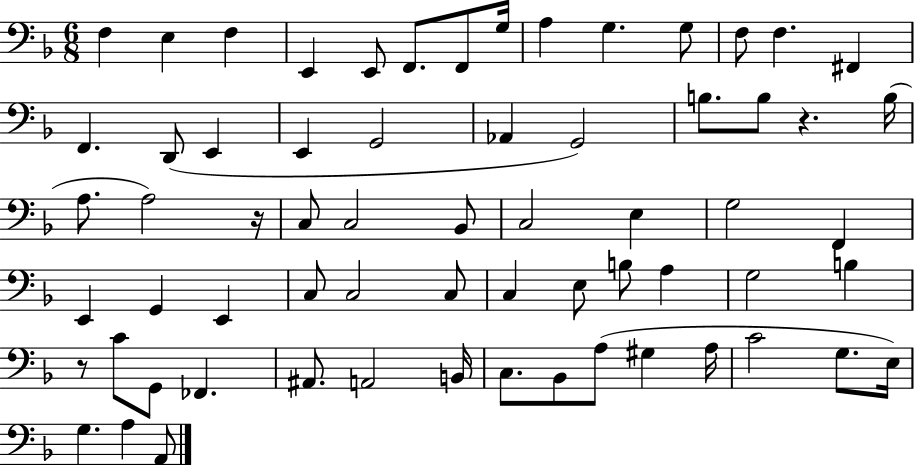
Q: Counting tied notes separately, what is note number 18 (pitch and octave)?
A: E2